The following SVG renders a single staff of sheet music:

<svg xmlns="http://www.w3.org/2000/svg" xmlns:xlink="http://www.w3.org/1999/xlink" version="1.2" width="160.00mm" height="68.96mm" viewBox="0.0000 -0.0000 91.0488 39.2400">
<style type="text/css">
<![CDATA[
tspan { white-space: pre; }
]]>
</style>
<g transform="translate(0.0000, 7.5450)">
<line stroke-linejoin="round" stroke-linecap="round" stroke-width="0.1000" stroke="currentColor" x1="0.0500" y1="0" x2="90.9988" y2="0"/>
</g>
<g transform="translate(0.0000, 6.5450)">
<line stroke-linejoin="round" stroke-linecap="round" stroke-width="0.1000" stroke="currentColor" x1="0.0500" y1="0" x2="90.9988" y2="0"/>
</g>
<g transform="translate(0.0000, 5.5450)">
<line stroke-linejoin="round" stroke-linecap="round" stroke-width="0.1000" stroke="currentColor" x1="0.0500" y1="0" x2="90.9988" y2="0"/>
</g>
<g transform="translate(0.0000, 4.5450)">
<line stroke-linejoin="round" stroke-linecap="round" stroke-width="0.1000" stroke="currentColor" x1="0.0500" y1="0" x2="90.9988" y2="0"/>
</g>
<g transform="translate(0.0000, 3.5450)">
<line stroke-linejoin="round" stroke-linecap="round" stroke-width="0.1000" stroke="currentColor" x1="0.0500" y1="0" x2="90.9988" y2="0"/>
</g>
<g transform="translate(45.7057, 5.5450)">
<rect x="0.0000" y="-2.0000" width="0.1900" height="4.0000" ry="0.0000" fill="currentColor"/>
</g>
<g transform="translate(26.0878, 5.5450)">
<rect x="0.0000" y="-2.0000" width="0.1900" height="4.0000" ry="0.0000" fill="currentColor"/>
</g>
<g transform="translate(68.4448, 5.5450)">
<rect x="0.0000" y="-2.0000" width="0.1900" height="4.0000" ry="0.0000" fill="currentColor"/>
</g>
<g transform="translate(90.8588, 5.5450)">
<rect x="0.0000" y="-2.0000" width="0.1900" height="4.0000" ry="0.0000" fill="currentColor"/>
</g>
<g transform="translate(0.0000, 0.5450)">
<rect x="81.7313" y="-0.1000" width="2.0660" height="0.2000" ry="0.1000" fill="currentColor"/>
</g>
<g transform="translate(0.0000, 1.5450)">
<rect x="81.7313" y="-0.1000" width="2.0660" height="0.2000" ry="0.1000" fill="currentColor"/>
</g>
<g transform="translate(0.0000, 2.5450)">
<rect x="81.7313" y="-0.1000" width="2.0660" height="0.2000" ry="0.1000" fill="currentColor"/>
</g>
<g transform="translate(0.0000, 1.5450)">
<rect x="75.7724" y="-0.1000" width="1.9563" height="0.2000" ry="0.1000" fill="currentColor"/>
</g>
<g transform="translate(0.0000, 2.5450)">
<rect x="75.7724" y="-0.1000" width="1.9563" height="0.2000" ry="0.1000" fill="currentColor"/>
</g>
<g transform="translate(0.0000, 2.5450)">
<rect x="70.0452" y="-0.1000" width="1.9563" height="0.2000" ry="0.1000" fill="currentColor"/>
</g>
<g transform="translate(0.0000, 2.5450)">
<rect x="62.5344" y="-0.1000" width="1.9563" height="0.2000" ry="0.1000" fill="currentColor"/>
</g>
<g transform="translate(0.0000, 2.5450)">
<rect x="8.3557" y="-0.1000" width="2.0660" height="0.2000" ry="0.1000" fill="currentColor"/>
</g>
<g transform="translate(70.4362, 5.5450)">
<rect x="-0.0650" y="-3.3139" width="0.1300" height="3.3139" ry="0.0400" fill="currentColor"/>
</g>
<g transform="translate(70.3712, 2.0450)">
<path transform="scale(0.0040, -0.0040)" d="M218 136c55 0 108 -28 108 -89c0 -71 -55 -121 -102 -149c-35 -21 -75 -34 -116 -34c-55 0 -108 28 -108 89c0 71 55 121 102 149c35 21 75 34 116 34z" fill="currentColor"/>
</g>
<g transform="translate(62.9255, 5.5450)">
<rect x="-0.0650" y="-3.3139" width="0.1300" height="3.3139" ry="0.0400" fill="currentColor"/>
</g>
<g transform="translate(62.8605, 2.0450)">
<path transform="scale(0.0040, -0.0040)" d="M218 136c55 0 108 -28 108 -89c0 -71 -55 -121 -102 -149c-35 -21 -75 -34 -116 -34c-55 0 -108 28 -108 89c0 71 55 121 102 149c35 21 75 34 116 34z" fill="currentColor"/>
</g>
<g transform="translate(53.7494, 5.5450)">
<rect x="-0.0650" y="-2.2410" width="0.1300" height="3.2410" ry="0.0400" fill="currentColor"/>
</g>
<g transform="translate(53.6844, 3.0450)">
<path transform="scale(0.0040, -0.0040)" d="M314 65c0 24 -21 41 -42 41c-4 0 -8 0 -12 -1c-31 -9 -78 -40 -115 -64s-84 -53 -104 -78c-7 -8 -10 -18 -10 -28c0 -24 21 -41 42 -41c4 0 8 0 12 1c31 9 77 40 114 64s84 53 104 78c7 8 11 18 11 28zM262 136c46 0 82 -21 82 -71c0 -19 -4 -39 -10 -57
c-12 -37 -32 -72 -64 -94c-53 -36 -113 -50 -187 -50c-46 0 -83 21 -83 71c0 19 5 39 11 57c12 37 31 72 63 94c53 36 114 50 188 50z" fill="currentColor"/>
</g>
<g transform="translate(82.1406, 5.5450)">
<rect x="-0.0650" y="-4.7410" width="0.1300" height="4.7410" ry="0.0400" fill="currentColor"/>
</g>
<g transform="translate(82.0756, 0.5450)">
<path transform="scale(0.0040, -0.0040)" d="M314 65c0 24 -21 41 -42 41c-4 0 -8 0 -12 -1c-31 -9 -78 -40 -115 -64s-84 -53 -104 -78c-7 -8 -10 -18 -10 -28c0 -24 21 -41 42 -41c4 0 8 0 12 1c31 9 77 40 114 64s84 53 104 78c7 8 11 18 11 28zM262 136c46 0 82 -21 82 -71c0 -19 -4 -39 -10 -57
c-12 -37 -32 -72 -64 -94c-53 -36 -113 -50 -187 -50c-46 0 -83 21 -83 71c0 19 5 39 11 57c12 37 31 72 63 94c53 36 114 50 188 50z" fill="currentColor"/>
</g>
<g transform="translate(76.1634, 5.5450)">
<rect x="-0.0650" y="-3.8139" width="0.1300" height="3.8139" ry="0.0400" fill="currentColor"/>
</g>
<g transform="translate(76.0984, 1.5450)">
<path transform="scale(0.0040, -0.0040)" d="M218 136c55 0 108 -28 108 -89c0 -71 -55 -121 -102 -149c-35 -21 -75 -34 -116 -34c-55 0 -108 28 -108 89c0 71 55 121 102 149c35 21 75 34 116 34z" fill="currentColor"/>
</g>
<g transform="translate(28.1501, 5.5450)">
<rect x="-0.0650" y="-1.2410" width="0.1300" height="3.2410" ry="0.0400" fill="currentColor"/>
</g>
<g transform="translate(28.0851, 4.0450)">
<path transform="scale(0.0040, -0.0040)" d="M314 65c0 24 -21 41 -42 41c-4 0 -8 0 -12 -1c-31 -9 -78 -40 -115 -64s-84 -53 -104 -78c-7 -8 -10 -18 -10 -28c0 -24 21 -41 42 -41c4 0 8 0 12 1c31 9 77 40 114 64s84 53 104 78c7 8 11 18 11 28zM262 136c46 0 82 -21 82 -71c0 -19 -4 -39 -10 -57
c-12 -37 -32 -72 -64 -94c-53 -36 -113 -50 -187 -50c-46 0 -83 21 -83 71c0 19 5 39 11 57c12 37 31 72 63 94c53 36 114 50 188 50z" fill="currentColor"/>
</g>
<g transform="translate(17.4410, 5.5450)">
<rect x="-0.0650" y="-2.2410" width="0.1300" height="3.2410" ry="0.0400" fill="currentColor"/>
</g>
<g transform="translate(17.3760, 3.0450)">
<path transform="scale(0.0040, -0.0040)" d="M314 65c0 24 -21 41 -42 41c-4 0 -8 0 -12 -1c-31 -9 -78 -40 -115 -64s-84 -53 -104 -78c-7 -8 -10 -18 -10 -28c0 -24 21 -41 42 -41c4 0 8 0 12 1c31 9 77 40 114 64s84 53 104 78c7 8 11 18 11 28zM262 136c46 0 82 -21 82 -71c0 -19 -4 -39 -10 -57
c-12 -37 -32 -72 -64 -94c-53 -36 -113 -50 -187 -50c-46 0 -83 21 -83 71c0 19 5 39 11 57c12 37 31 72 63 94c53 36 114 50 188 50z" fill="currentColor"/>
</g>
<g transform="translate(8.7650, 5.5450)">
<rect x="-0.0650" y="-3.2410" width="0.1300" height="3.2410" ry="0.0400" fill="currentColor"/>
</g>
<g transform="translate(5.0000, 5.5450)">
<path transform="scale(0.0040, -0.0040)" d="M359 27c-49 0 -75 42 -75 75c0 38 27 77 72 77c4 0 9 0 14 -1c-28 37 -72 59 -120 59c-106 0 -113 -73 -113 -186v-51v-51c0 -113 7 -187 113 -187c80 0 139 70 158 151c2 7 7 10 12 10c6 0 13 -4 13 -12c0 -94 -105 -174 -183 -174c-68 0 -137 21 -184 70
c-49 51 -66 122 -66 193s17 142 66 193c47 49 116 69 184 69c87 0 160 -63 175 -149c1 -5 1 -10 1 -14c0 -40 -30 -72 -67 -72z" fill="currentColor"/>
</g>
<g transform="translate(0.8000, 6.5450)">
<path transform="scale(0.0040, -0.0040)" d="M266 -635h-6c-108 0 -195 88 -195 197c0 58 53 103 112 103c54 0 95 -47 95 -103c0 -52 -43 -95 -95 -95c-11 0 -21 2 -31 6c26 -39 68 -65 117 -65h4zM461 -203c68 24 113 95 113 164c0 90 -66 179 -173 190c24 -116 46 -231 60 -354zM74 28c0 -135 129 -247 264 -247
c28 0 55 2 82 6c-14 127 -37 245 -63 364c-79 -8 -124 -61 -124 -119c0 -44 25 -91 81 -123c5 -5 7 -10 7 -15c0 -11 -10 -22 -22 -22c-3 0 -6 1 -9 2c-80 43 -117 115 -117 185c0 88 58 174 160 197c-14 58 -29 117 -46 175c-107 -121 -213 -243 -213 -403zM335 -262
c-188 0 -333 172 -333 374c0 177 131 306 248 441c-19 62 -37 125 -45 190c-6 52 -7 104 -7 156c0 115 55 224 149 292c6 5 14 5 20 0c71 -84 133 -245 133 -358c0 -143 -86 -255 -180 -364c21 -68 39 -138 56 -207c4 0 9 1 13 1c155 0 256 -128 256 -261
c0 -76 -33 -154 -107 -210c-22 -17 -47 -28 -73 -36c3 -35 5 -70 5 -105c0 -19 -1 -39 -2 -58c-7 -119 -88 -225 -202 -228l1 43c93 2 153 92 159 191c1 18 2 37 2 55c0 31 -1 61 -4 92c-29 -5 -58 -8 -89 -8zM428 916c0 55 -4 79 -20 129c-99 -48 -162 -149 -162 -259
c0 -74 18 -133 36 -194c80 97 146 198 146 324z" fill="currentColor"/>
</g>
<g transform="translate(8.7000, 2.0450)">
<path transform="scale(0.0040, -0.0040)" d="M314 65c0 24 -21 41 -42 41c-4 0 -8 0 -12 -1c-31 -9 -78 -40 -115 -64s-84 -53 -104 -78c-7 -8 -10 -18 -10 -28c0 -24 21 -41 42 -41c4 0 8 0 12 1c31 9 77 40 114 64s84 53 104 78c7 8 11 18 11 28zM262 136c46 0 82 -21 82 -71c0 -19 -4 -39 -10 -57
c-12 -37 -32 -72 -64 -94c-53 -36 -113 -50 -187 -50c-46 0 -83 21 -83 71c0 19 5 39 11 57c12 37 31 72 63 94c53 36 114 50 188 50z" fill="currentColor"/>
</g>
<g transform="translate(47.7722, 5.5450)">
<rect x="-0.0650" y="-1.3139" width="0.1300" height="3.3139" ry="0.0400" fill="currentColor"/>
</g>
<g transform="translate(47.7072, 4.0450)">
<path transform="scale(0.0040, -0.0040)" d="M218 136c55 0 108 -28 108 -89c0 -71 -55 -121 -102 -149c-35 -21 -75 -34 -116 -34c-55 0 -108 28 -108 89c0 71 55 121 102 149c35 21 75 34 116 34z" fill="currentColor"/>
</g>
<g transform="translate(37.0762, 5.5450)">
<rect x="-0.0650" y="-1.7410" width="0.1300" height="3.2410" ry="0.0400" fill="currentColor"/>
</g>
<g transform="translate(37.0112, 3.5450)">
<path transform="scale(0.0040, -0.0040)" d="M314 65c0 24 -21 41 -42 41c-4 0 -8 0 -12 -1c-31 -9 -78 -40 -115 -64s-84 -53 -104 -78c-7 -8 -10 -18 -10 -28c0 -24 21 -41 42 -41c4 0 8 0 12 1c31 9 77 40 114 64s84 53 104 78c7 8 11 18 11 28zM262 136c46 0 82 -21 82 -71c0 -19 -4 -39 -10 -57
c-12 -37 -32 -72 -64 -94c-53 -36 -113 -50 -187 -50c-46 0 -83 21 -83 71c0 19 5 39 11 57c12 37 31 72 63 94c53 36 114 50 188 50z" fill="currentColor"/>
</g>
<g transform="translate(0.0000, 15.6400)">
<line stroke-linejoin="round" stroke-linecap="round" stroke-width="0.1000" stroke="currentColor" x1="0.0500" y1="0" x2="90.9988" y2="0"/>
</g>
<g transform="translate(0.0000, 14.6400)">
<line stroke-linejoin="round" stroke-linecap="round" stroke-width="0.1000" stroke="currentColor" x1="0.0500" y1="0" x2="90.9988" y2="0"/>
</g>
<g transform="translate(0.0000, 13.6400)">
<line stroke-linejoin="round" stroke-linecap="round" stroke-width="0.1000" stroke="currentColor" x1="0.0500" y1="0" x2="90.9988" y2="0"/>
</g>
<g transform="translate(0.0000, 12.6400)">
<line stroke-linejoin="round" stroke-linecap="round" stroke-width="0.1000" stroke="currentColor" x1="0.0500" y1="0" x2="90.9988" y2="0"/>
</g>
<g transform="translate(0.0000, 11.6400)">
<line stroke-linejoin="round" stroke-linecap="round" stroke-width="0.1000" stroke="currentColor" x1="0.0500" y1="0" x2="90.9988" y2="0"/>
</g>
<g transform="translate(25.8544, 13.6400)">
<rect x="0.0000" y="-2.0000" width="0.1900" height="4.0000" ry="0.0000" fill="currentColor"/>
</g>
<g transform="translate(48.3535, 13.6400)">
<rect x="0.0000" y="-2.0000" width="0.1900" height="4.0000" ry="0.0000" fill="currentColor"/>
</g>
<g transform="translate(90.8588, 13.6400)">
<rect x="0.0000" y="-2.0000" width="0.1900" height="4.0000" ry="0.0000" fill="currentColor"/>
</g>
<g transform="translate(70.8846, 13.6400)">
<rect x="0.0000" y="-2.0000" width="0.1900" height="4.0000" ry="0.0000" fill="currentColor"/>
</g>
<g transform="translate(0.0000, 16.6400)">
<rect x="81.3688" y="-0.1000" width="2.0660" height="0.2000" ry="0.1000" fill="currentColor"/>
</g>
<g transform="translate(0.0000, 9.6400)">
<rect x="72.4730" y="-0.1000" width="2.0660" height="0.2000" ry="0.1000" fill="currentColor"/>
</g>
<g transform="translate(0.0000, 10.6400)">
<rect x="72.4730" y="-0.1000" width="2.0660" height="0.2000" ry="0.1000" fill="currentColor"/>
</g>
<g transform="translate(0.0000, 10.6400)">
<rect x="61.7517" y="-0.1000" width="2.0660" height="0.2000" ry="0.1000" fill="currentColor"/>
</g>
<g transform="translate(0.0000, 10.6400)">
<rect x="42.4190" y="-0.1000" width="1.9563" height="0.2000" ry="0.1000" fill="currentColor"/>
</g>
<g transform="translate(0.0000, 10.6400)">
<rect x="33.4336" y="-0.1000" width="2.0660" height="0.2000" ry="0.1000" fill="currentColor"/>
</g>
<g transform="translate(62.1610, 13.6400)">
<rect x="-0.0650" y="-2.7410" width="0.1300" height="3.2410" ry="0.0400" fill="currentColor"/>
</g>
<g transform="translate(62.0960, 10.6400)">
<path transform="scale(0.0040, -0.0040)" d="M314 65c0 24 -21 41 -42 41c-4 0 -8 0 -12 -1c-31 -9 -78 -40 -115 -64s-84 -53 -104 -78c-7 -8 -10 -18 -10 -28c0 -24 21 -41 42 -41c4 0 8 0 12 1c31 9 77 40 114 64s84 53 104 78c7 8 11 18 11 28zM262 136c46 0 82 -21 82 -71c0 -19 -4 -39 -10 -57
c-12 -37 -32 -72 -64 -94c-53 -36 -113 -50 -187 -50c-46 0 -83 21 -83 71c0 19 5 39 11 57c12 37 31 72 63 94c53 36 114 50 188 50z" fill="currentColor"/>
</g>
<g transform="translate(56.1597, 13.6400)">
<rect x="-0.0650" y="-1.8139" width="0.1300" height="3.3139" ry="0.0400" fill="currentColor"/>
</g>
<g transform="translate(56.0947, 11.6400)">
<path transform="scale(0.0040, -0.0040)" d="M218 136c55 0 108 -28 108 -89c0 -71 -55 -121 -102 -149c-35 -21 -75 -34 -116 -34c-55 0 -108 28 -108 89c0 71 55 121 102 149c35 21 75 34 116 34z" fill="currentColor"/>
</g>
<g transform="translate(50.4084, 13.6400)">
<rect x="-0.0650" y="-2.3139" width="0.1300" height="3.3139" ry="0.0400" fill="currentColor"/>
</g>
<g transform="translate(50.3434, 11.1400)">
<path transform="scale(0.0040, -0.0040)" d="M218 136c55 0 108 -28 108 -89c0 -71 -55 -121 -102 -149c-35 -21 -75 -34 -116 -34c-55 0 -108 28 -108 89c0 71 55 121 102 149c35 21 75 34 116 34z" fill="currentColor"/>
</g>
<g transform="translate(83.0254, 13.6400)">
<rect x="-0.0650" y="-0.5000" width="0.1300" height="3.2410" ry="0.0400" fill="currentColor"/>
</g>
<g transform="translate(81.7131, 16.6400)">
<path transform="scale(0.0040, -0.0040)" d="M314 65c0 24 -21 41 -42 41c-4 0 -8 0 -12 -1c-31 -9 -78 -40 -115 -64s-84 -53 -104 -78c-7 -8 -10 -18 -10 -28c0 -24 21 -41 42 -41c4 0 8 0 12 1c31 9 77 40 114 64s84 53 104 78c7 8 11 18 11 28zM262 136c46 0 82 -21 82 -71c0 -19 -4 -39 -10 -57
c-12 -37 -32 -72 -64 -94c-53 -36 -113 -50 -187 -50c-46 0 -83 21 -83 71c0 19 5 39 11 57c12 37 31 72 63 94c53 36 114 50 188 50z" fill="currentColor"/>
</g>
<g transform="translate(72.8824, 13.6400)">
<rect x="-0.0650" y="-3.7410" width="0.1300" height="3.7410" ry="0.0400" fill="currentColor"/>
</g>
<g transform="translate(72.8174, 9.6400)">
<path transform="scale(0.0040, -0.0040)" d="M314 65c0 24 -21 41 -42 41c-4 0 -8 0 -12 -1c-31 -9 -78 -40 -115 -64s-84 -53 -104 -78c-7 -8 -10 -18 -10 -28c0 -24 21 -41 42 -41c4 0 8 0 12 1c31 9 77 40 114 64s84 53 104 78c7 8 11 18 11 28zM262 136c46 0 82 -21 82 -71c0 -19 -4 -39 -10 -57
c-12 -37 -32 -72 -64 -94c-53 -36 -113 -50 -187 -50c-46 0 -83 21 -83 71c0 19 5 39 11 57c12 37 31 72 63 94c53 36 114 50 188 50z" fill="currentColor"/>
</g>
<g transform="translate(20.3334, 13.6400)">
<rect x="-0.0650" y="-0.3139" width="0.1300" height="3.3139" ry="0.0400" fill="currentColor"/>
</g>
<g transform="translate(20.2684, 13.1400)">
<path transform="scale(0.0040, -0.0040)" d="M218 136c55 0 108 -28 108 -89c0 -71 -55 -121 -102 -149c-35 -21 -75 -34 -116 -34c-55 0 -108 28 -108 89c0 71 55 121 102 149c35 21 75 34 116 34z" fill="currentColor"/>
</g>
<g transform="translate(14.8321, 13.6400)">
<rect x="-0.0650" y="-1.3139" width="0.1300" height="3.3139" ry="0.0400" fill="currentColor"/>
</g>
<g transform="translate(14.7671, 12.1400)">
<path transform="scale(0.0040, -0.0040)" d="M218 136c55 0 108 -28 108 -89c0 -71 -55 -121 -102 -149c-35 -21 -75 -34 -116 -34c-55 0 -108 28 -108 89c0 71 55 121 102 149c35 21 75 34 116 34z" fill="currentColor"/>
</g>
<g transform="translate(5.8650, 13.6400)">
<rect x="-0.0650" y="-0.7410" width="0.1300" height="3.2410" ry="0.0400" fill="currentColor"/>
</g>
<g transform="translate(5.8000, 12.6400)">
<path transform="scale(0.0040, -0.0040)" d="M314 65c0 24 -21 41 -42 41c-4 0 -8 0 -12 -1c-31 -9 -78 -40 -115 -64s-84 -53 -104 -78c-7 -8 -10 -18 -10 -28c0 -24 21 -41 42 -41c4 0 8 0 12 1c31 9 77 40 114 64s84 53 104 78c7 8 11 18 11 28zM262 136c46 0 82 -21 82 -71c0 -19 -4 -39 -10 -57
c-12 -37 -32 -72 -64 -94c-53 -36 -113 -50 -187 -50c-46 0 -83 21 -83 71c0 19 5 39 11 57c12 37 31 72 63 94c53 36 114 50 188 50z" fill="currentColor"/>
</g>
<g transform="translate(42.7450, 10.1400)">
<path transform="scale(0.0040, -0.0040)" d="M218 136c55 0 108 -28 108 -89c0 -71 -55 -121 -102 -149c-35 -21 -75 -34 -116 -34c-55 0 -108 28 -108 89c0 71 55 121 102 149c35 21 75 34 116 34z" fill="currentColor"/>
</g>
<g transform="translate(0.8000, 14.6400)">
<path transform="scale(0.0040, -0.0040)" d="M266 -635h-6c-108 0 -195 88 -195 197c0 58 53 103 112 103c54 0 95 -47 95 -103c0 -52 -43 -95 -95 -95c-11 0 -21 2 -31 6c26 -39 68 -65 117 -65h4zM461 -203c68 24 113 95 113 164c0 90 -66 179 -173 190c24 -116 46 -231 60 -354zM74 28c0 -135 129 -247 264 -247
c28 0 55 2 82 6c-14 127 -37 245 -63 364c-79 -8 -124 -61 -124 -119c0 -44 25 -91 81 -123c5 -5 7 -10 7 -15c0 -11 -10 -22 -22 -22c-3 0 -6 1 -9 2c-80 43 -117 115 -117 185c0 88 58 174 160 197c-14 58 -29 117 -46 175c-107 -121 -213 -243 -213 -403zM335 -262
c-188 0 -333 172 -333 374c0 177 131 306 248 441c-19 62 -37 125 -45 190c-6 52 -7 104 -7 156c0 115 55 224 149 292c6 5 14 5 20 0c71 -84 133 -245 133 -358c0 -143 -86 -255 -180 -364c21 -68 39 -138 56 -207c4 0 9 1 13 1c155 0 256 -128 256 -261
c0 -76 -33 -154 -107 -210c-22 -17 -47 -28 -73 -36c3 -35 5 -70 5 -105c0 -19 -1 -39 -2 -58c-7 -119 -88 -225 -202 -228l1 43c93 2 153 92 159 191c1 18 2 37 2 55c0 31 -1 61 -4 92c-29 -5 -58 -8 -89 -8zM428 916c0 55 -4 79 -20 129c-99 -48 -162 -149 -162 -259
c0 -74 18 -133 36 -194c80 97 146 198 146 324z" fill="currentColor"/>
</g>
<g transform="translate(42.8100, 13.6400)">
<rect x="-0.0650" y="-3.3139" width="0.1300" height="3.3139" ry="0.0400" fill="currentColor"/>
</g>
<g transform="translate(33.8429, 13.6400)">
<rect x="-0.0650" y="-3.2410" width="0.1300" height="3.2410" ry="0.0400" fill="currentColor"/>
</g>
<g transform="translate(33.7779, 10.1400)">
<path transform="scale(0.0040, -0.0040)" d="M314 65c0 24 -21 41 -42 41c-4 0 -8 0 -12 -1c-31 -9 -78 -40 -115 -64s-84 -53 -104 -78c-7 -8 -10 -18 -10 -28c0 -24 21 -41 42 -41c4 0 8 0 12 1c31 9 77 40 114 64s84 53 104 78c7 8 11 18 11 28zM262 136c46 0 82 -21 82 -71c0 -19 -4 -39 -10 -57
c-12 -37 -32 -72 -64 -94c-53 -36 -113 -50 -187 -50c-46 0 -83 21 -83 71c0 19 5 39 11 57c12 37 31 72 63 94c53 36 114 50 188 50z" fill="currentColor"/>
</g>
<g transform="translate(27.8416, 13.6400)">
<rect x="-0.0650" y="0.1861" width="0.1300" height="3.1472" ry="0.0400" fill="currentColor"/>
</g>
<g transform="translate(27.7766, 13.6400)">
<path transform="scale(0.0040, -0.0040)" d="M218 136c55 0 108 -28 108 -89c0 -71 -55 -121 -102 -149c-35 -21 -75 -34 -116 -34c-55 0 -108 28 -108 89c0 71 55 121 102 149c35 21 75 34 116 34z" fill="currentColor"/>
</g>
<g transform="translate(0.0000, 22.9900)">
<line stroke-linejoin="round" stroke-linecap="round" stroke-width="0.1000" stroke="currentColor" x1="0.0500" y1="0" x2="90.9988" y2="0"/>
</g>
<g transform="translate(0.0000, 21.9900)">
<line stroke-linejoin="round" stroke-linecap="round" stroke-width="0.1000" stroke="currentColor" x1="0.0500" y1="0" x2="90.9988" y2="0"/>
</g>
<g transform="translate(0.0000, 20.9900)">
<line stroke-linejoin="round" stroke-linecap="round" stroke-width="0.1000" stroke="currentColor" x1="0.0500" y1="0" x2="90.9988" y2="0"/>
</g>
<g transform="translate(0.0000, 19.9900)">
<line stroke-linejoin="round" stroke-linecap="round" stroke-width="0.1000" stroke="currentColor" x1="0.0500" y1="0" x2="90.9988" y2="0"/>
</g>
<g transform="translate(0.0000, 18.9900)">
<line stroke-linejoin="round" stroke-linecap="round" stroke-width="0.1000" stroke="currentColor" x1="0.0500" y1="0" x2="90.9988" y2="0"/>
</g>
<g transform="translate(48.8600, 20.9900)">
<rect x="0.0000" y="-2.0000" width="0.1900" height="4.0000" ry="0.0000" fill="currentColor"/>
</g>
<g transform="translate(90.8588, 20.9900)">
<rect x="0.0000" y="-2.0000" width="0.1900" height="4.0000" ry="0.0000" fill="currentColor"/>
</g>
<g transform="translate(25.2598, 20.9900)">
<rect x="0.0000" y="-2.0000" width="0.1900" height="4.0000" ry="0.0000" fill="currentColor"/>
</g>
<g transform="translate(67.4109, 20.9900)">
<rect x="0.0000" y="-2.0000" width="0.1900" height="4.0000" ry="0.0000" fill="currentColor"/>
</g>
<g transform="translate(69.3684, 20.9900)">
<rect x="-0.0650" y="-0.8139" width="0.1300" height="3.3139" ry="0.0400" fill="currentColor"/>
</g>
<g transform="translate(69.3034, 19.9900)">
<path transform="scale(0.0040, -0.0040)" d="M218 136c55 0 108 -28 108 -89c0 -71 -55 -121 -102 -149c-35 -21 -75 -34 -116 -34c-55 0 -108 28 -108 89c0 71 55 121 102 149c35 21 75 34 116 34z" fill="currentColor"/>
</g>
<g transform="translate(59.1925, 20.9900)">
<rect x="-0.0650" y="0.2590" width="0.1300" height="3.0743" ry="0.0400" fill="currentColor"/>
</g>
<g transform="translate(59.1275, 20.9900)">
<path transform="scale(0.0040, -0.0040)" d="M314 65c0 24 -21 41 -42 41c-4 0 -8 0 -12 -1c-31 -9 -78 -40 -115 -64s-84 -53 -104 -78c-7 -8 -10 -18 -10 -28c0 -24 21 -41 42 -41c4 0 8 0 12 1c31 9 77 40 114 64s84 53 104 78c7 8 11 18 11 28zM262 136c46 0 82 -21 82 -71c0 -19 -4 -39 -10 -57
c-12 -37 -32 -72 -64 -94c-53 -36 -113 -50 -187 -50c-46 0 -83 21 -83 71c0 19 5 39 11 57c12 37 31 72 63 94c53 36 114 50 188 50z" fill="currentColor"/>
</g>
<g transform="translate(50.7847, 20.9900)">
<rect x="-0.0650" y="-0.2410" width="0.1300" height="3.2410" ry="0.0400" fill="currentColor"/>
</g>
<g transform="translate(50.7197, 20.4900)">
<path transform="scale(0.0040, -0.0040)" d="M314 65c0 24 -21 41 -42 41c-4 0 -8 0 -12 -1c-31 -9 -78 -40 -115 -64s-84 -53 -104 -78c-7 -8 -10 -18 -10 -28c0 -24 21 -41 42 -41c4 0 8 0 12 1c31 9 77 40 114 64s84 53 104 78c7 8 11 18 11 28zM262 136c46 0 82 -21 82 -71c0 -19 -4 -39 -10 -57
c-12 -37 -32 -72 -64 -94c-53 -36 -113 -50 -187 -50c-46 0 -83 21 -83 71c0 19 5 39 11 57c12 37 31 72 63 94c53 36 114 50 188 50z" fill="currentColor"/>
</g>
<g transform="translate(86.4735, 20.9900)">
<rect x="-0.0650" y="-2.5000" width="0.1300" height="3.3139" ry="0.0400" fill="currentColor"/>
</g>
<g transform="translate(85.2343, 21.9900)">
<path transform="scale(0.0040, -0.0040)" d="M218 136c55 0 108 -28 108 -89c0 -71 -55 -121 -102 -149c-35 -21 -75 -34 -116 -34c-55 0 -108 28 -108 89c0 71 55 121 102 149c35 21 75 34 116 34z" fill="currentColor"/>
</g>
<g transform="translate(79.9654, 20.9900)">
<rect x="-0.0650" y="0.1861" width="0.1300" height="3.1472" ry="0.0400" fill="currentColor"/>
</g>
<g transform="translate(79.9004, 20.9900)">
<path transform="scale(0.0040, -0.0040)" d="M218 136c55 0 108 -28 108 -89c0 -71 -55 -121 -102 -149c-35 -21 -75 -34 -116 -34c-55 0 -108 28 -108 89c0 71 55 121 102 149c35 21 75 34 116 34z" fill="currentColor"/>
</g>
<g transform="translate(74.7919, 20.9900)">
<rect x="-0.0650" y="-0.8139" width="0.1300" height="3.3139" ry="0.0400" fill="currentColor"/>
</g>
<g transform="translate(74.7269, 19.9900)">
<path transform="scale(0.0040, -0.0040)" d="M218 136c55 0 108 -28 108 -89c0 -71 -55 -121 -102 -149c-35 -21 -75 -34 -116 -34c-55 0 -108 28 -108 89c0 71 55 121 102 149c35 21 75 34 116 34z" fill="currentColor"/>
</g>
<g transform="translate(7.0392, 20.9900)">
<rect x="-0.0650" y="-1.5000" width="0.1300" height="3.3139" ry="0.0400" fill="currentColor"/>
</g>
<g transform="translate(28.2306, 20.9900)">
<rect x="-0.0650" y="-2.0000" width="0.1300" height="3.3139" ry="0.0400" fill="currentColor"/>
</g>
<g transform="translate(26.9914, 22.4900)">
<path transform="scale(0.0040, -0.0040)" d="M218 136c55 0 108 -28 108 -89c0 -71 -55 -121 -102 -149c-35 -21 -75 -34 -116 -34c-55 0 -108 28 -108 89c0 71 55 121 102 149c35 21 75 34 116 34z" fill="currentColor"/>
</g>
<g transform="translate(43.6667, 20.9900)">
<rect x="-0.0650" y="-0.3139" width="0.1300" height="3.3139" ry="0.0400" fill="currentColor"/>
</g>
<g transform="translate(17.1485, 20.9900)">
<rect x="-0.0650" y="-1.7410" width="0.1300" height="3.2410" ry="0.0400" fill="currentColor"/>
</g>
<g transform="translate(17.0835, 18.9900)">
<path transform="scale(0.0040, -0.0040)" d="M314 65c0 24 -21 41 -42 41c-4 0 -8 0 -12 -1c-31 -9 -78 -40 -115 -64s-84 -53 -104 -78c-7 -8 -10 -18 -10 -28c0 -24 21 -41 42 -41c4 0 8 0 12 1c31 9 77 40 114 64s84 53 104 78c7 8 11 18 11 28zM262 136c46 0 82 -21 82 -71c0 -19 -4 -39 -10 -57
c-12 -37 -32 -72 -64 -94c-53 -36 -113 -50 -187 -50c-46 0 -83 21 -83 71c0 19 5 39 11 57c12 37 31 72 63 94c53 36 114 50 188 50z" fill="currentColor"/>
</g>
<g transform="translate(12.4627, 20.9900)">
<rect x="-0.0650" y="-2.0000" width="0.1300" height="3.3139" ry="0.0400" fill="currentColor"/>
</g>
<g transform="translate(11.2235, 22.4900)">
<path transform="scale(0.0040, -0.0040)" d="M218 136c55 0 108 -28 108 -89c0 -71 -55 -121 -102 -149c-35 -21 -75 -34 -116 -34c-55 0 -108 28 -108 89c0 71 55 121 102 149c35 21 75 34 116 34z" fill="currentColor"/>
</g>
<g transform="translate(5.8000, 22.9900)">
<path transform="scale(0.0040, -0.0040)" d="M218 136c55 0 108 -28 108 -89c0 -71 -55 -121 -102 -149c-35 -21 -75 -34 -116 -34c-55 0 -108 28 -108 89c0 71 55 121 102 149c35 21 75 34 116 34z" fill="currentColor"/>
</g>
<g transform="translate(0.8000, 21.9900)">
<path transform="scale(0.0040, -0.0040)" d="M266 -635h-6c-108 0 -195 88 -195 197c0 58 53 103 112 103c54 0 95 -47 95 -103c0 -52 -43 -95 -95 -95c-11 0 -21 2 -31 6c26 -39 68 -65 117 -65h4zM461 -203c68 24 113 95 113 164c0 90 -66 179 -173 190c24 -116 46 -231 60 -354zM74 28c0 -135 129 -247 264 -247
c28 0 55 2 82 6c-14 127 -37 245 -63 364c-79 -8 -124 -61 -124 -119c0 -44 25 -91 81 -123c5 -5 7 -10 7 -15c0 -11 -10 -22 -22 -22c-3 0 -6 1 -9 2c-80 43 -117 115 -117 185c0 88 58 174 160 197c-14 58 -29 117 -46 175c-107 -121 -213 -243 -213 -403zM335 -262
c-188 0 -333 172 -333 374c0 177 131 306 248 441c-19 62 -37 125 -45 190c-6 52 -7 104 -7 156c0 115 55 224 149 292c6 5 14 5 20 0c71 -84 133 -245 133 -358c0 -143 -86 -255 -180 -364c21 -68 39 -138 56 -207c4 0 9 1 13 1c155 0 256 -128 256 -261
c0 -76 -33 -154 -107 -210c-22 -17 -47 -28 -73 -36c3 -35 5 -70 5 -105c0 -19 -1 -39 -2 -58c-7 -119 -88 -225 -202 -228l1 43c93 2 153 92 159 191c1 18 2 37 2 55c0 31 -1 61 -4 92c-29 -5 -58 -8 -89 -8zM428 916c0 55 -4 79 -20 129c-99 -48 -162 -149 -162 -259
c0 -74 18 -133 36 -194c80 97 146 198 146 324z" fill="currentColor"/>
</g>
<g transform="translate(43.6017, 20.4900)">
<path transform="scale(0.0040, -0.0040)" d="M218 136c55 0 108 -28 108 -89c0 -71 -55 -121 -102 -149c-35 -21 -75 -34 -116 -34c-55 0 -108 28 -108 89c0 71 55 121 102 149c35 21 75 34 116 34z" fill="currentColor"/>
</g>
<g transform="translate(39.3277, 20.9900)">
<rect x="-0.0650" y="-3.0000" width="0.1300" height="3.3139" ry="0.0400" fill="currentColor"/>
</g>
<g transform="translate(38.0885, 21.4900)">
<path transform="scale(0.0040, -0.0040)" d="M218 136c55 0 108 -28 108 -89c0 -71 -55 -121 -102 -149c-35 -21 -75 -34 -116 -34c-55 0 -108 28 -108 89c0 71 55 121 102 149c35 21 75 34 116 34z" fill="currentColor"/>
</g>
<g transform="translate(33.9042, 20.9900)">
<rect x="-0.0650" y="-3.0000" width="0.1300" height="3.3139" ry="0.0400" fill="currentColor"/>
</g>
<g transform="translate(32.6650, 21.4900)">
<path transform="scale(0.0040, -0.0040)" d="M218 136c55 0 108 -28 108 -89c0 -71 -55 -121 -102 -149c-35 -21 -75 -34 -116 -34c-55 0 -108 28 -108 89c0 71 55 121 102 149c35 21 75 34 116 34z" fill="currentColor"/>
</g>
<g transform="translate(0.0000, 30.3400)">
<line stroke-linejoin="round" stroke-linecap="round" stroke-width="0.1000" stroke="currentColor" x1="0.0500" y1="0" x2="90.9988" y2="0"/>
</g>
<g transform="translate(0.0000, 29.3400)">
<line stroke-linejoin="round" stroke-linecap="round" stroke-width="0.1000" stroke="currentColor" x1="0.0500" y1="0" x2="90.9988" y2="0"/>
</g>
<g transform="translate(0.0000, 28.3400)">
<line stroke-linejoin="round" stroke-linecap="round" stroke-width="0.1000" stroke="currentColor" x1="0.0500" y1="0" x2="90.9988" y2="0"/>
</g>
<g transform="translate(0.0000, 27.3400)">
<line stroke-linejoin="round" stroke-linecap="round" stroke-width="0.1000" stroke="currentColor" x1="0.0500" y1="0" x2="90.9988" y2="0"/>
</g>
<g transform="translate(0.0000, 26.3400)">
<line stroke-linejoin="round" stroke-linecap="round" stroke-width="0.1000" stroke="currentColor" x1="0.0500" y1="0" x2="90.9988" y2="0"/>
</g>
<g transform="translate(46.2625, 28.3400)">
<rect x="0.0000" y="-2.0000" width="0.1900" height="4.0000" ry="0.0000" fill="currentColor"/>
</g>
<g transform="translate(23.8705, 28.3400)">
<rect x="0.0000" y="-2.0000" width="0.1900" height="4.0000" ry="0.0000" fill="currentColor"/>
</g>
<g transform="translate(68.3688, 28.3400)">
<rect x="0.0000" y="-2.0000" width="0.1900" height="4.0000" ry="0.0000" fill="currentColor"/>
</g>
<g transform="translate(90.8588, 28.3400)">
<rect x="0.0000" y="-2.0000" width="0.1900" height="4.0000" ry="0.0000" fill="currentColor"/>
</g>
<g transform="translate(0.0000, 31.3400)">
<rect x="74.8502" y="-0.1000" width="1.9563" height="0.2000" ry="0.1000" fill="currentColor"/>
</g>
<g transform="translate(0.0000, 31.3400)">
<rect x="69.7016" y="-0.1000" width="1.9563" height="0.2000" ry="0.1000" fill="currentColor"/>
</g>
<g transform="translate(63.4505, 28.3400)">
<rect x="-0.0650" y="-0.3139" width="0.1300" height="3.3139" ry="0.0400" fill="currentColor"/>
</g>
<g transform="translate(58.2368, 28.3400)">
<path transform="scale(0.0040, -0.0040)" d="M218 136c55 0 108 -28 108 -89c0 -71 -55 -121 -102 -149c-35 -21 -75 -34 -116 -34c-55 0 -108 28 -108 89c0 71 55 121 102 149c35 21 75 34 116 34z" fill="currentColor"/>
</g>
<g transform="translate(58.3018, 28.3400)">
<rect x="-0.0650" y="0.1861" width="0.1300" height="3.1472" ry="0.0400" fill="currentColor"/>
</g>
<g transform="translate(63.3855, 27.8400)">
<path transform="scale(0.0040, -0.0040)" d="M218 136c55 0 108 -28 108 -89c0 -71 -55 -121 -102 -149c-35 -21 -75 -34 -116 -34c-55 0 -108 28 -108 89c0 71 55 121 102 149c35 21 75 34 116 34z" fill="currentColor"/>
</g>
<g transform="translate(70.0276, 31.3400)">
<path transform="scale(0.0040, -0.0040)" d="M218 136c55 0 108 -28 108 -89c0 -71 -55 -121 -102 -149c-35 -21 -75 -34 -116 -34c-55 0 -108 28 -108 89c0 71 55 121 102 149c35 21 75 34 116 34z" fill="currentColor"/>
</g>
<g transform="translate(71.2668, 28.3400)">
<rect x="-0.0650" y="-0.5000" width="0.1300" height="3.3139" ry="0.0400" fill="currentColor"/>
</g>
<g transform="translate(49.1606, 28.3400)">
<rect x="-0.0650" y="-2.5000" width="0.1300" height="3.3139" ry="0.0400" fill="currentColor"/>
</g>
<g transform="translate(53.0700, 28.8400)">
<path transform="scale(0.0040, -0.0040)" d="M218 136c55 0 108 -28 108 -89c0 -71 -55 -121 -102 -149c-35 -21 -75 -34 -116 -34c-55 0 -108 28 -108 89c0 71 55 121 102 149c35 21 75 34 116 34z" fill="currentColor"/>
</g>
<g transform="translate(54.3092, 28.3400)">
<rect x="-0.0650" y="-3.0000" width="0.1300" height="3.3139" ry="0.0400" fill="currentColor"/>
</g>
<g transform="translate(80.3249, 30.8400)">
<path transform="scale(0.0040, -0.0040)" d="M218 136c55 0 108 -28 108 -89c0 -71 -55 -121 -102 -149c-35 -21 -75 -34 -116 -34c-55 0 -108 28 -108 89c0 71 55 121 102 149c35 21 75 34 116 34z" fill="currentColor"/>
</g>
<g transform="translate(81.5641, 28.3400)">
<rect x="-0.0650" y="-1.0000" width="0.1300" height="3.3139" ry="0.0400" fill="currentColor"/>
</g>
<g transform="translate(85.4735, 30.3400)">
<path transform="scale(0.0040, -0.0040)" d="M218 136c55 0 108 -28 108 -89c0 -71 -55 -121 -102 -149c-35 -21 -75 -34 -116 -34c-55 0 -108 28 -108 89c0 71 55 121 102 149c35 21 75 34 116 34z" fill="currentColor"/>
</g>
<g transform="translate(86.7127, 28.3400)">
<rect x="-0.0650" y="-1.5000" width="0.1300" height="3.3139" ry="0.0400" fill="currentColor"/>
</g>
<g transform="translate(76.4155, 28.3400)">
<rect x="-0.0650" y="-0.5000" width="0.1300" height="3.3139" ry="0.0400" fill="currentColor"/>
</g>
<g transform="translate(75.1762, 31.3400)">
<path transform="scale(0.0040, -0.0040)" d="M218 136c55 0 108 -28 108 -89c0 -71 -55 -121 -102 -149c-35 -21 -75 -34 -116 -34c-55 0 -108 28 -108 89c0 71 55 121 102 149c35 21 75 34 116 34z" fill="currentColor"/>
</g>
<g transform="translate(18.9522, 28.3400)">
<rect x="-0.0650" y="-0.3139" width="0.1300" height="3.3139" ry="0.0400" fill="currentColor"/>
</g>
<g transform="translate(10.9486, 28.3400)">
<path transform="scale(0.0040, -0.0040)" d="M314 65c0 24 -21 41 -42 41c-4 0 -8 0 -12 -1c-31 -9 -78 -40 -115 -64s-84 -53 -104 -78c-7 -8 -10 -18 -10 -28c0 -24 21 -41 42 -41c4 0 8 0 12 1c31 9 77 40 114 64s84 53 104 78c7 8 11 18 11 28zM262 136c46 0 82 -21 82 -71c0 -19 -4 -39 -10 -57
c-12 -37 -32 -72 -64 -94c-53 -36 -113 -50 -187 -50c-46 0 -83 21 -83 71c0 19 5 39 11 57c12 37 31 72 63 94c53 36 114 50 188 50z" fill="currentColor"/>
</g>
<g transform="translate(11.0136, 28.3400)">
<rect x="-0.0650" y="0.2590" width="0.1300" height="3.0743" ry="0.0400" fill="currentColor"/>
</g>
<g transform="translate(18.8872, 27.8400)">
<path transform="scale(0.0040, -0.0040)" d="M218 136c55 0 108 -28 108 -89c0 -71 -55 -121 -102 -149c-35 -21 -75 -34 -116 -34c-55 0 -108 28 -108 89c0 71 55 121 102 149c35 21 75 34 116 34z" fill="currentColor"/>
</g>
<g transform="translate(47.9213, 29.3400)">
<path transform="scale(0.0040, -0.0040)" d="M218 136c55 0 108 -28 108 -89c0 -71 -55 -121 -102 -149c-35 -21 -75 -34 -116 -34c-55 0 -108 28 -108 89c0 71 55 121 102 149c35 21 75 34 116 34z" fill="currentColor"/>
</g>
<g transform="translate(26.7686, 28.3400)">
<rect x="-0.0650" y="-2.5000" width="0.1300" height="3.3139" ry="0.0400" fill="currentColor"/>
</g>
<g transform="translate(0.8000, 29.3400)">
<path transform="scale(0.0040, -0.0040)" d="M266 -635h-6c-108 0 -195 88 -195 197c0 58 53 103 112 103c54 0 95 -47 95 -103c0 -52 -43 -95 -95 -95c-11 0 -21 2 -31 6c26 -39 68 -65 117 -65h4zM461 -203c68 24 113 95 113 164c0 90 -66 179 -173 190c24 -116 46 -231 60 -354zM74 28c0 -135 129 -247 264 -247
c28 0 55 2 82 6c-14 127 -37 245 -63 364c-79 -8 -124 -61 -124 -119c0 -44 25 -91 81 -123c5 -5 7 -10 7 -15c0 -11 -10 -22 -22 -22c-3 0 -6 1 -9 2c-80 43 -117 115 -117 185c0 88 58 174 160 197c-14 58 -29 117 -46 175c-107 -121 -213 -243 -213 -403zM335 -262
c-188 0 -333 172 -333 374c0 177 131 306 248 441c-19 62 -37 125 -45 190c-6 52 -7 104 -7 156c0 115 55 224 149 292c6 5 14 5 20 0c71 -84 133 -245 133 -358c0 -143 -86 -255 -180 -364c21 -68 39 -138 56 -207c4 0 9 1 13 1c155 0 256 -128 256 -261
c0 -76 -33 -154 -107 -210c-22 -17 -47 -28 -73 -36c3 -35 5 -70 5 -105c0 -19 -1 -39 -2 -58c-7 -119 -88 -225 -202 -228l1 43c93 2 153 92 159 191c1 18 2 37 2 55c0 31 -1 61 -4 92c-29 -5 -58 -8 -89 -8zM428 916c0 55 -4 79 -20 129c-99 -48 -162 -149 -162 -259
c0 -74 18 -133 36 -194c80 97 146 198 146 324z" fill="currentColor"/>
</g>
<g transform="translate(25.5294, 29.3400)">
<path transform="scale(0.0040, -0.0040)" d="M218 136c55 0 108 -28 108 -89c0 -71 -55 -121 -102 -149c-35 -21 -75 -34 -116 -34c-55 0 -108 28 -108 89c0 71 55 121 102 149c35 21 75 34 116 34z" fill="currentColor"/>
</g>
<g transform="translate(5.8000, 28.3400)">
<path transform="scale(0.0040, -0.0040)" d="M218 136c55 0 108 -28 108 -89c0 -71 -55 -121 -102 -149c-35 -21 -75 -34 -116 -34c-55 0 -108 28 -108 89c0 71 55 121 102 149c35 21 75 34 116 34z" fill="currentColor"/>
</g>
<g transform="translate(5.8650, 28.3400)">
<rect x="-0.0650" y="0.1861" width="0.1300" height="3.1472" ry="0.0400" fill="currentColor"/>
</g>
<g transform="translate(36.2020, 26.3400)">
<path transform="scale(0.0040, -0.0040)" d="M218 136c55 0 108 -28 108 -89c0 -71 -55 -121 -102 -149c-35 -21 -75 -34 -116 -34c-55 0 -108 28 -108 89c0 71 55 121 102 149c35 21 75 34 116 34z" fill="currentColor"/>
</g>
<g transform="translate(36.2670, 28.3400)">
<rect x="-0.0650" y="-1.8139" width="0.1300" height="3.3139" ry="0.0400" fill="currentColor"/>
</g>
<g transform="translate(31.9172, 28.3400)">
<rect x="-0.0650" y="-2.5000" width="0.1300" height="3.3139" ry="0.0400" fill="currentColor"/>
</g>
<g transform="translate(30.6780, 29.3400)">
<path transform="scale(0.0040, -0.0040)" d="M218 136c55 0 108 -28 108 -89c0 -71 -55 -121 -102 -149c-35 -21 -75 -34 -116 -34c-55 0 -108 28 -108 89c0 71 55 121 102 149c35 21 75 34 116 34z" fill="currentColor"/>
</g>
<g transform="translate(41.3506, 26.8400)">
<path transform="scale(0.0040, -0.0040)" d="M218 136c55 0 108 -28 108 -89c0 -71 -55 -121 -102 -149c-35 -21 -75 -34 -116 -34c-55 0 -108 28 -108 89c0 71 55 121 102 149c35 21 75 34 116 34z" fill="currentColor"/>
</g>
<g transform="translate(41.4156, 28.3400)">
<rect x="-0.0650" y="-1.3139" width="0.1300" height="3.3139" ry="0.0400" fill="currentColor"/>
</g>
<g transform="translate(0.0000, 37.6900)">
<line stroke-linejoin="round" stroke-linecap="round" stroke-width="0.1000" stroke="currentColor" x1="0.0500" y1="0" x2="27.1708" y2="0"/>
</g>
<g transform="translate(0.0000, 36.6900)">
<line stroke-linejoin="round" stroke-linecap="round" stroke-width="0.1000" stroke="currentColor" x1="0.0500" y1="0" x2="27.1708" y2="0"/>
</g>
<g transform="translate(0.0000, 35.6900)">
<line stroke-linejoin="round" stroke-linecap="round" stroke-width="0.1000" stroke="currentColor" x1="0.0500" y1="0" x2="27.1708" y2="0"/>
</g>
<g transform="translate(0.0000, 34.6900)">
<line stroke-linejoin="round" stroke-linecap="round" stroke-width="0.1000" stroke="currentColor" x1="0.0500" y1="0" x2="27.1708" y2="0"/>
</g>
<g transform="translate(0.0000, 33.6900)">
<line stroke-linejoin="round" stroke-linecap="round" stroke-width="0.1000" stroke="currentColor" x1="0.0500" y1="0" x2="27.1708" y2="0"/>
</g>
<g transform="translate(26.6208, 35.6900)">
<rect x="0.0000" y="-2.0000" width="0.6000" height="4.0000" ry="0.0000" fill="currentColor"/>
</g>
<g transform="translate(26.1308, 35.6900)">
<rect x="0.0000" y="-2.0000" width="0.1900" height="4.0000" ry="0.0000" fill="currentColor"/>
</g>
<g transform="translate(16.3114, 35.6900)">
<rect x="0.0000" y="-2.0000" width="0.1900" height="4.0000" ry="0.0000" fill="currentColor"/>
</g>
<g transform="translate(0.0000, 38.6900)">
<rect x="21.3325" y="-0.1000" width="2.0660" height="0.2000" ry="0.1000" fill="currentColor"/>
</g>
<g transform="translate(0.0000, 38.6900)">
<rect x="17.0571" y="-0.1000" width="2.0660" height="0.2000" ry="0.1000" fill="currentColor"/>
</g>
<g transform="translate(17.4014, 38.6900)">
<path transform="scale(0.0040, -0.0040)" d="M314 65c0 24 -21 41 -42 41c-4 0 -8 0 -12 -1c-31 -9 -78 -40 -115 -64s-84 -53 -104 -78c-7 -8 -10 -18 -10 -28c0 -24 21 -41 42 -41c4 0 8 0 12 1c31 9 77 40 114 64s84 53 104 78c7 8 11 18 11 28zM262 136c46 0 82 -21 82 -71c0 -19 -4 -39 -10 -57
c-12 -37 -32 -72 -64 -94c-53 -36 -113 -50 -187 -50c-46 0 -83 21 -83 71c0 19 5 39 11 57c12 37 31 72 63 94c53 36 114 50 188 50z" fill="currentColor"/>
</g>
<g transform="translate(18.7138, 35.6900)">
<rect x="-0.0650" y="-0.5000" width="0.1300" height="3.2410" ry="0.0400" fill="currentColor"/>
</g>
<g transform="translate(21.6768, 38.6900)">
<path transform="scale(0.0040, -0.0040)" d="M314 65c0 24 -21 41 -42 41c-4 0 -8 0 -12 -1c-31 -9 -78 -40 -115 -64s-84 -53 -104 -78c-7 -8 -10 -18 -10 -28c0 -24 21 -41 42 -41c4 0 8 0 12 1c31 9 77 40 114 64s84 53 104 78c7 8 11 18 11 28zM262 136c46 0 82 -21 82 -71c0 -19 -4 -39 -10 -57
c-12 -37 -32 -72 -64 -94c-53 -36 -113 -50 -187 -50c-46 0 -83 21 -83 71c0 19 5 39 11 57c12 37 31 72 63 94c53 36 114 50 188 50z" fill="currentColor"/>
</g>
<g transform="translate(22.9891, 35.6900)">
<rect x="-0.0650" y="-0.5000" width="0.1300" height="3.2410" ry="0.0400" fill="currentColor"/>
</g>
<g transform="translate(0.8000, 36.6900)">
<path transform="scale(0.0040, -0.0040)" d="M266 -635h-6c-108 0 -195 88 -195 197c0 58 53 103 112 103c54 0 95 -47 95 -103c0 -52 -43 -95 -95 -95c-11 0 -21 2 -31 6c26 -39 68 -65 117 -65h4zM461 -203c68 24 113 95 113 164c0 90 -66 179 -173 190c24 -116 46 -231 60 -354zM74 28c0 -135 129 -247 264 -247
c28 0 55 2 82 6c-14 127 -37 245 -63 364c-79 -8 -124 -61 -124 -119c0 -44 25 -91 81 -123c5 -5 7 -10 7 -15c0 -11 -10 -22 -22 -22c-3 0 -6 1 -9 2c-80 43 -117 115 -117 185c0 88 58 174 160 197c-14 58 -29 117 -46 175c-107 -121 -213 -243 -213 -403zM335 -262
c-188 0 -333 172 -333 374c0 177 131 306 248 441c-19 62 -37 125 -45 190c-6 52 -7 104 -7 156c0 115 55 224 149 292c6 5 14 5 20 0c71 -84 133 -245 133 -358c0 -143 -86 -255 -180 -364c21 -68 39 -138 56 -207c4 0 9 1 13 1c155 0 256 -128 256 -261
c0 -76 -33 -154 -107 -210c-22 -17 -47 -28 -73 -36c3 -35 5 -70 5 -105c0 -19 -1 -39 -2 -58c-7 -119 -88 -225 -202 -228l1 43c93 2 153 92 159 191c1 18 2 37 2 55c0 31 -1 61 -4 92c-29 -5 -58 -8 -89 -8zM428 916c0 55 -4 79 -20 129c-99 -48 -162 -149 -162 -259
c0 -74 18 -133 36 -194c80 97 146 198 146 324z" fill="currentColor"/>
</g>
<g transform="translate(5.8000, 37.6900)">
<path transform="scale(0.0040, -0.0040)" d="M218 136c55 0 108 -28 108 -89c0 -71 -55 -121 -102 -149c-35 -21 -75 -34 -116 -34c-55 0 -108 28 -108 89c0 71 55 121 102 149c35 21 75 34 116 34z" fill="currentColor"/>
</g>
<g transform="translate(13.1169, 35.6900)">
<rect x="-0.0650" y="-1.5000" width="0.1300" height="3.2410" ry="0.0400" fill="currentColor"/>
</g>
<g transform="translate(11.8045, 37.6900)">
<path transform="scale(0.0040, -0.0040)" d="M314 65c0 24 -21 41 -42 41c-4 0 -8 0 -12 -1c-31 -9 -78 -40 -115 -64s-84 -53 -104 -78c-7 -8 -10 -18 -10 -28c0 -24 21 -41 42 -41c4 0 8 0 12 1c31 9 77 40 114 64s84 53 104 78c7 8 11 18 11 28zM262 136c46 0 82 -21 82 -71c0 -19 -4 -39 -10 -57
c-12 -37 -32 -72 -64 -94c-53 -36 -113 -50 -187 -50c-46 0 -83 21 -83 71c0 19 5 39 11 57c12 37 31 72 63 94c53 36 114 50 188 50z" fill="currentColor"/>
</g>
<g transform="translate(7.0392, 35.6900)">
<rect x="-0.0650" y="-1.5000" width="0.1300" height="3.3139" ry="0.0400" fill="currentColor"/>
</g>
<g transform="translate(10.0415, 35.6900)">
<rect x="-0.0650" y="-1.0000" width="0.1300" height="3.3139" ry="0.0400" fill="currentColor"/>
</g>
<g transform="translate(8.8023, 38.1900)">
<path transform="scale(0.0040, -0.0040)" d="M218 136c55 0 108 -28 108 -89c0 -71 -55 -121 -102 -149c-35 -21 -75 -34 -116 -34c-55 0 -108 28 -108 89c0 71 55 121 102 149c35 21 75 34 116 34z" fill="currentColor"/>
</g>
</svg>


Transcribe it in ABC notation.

X:1
T:
M:C
L:1/8
K:C
b4 g4 | e4 f4 | e2 g4 b2 | b2 c'2 e'4 |
d4 e2 c2 | B2 b4 b2 | g2 f2 a4 | c'4 C4 |
E2 F2 f4 | F2 A2 A2 c2 | c4 B4 | d2 d2 B2 G2 |
B2 B4 c2 | G2 G2 f2 e2 | G2 A2 B2 c2 | C2 C2 D2 E2 |
E2 D2 E4 | C4 C4 |]